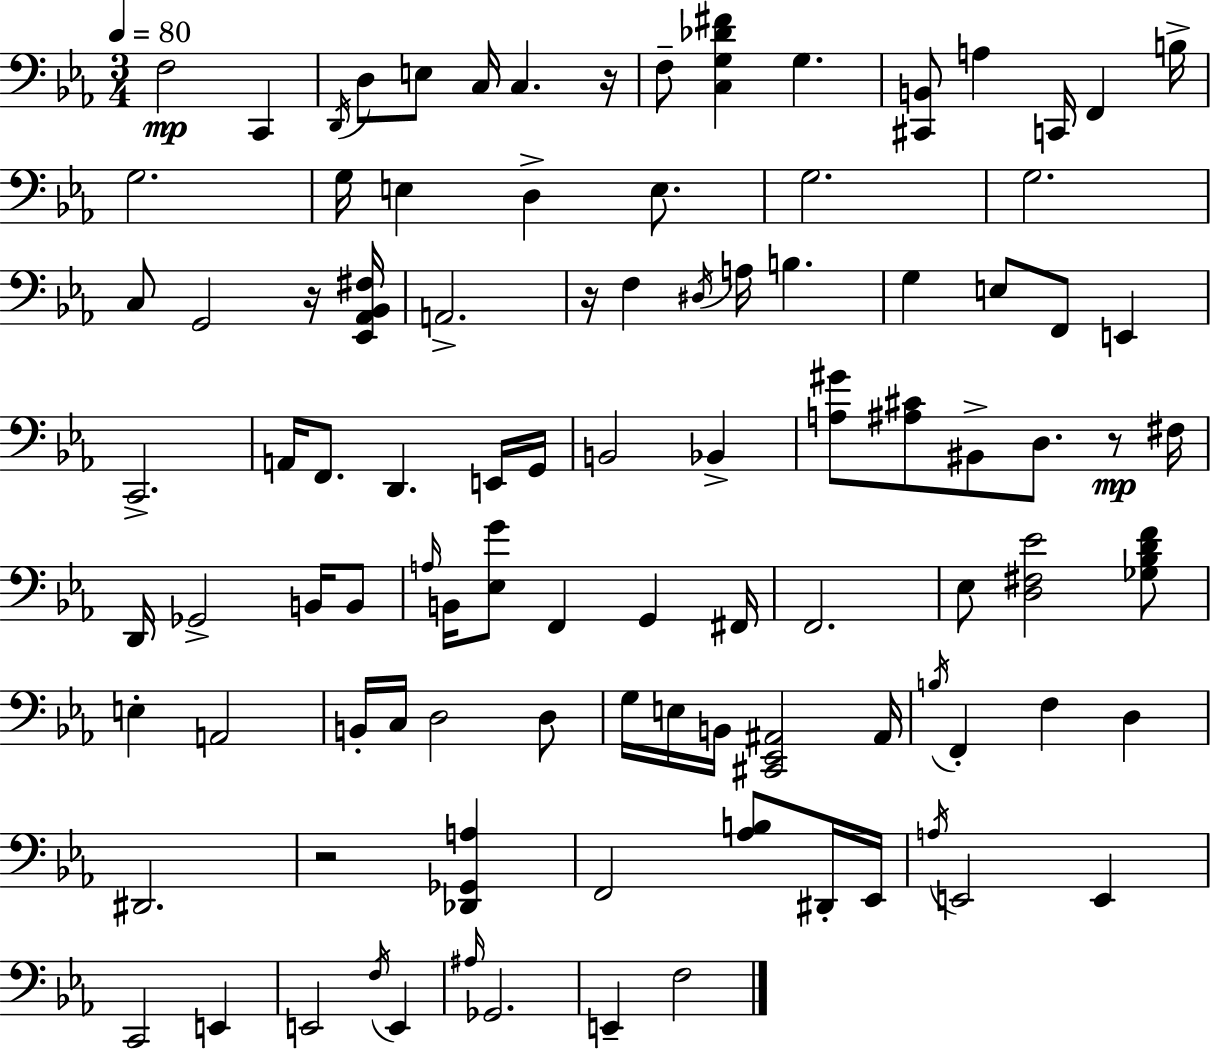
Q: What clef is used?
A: bass